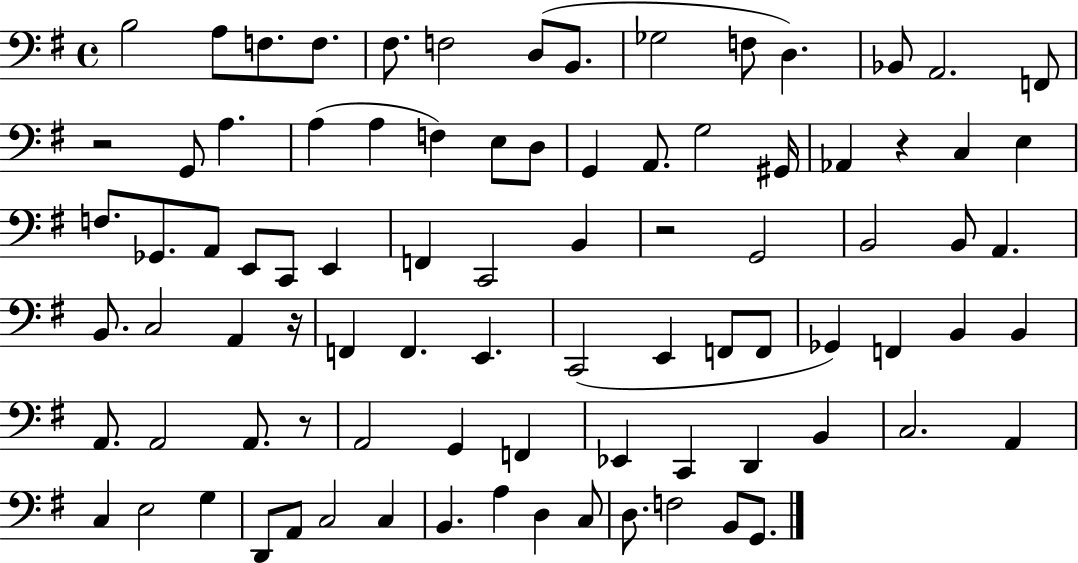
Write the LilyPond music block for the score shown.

{
  \clef bass
  \time 4/4
  \defaultTimeSignature
  \key g \major
  b2 a8 f8. f8. | fis8. f2 d8( b,8. | ges2 f8 d4.) | bes,8 a,2. f,8 | \break r2 g,8 a4. | a4( a4 f4) e8 d8 | g,4 a,8. g2 gis,16 | aes,4 r4 c4 e4 | \break f8. ges,8. a,8 e,8 c,8 e,4 | f,4 c,2 b,4 | r2 g,2 | b,2 b,8 a,4. | \break b,8. c2 a,4 r16 | f,4 f,4. e,4. | c,2( e,4 f,8 f,8 | ges,4) f,4 b,4 b,4 | \break a,8. a,2 a,8. r8 | a,2 g,4 f,4 | ees,4 c,4 d,4 b,4 | c2. a,4 | \break c4 e2 g4 | d,8 a,8 c2 c4 | b,4. a4 d4 c8 | d8. f2 b,8 g,8. | \break \bar "|."
}